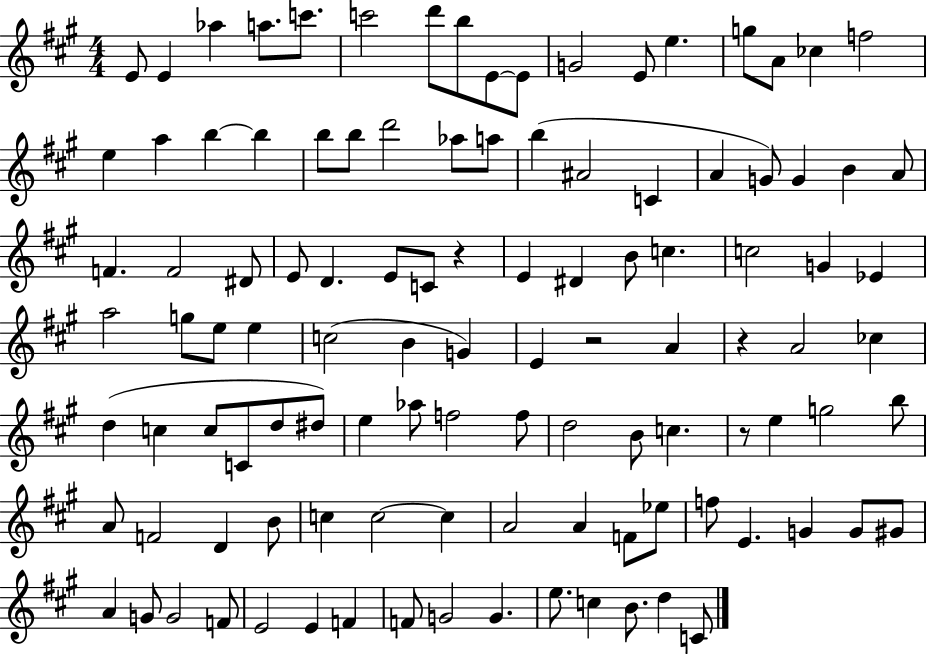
{
  \clef treble
  \numericTimeSignature
  \time 4/4
  \key a \major
  e'8 e'4 aes''4 a''8. c'''8. | c'''2 d'''8 b''8 e'8~ e'8 | g'2 e'8 e''4. | g''8 a'8 ces''4 f''2 | \break e''4 a''4 b''4~ b''4 | b''8 b''8 d'''2 aes''8 a''8 | b''4( ais'2 c'4 | a'4 g'8) g'4 b'4 a'8 | \break f'4. f'2 dis'8 | e'8 d'4. e'8 c'8 r4 | e'4 dis'4 b'8 c''4. | c''2 g'4 ees'4 | \break a''2 g''8 e''8 e''4 | c''2( b'4 g'4) | e'4 r2 a'4 | r4 a'2 ces''4 | \break d''4( c''4 c''8 c'8 d''8 dis''8) | e''4 aes''8 f''2 f''8 | d''2 b'8 c''4. | r8 e''4 g''2 b''8 | \break a'8 f'2 d'4 b'8 | c''4 c''2~ c''4 | a'2 a'4 f'8 ees''8 | f''8 e'4. g'4 g'8 gis'8 | \break a'4 g'8 g'2 f'8 | e'2 e'4 f'4 | f'8 g'2 g'4. | e''8. c''4 b'8. d''4 c'8 | \break \bar "|."
}